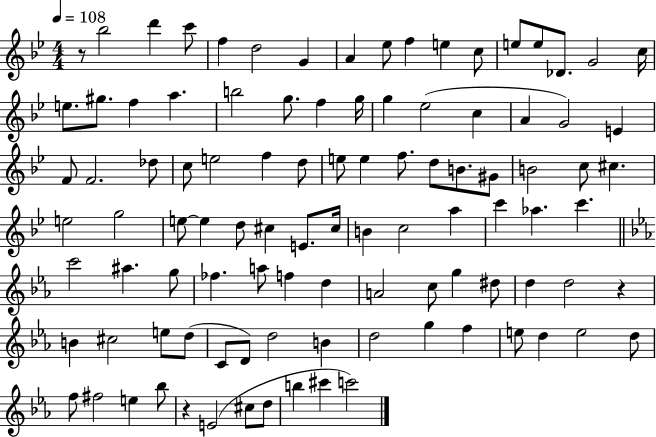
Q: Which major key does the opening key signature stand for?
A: Bb major